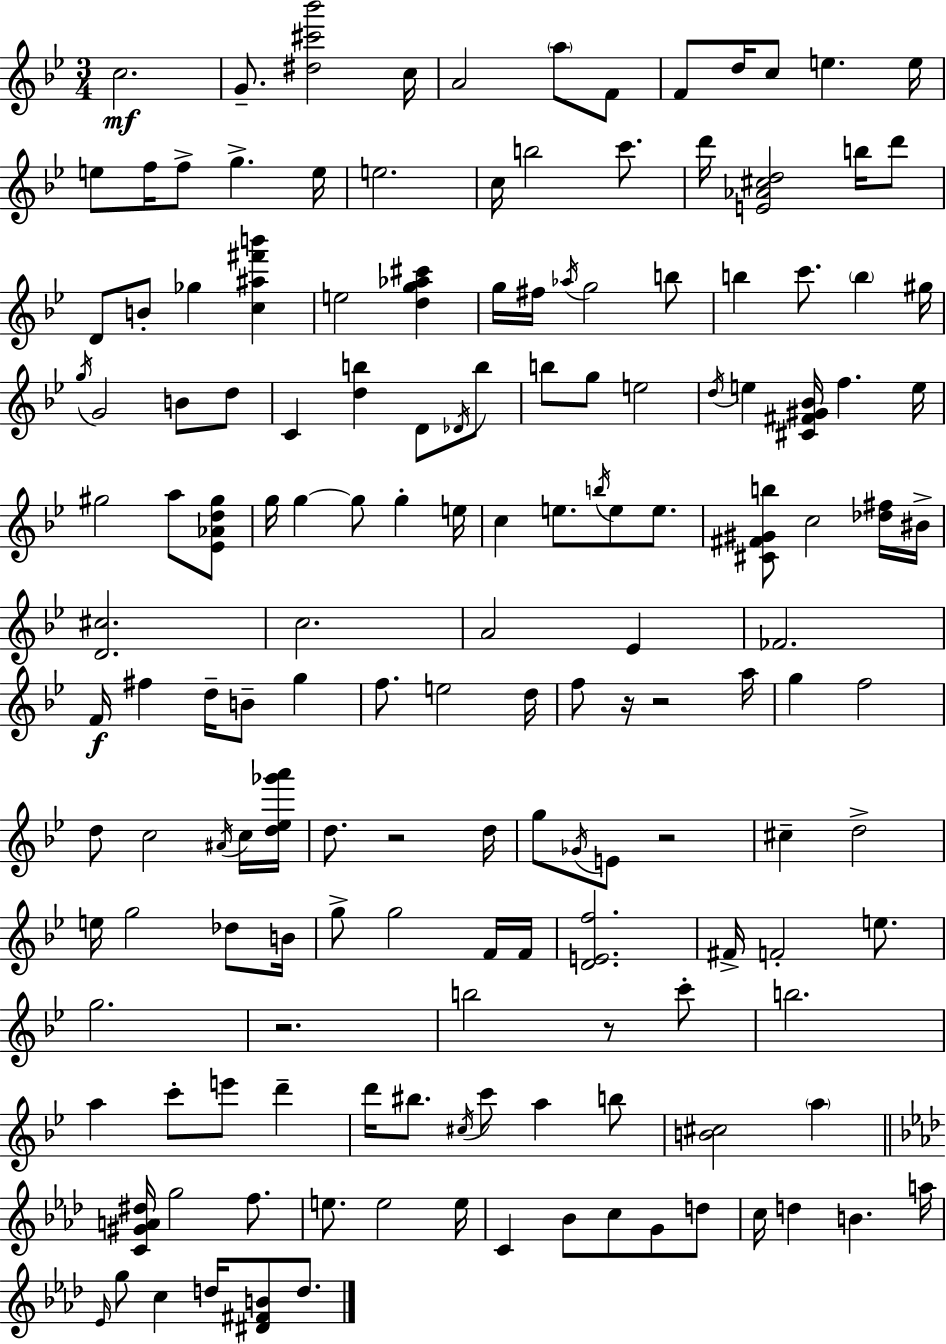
C5/h. G4/e. [D#5,C#6,Bb6]/h C5/s A4/h A5/e F4/e F4/e D5/s C5/e E5/q. E5/s E5/e F5/s F5/e G5/q. E5/s E5/h. C5/s B5/h C6/e. D6/s [E4,Ab4,C#5,D5]/h B5/s D6/e D4/e B4/e Gb5/q [C5,A#5,F#6,B6]/q E5/h [D5,G5,Ab5,C#6]/q G5/s F#5/s {Ab5/s} G5/h B5/e B5/q C6/e. B5/q G#5/s {G5/s} G4/h B4/e D5/e C4/q [D5,B5]/q D4/e {Db4/s} B5/e B5/e G5/e E5/h {D5/s} E5/q [C#4,F#4,G#4,Bb4]/s F5/q. E5/s G#5/h A5/e [Eb4,Ab4,D5,G#5]/e G5/s G5/q G5/e G5/q E5/s C5/q E5/e. {B5/s} E5/e E5/e. [C#4,F#4,G#4,B5]/e C5/h [Db5,F#5]/s B#4/s [D4,C#5]/h. C5/h. A4/h Eb4/q Fb4/h. F4/s F#5/q D5/s B4/e G5/q F5/e. E5/h D5/s F5/e R/s R/h A5/s G5/q F5/h D5/e C5/h {A#4/s} C5/s [D5,Eb5,Gb6,A6]/s D5/e. R/h D5/s G5/e {Gb4/s} E4/e R/h C#5/q D5/h E5/s G5/h Db5/e B4/s G5/e G5/h F4/s F4/s [D4,E4,F5]/h. F#4/s F4/h E5/e. G5/h. R/h. B5/h R/e C6/e B5/h. A5/q C6/e E6/e D6/q D6/s B#5/e. {C#5/s} C6/e A5/q B5/e [B4,C#5]/h A5/q [C4,G#4,A4,D#5]/s G5/h F5/e. E5/e. E5/h E5/s C4/q Bb4/e C5/e G4/e D5/e C5/s D5/q B4/q. A5/s {Eb4/s} G5/e C5/q D5/s [D#4,F#4,B4]/e D5/e.